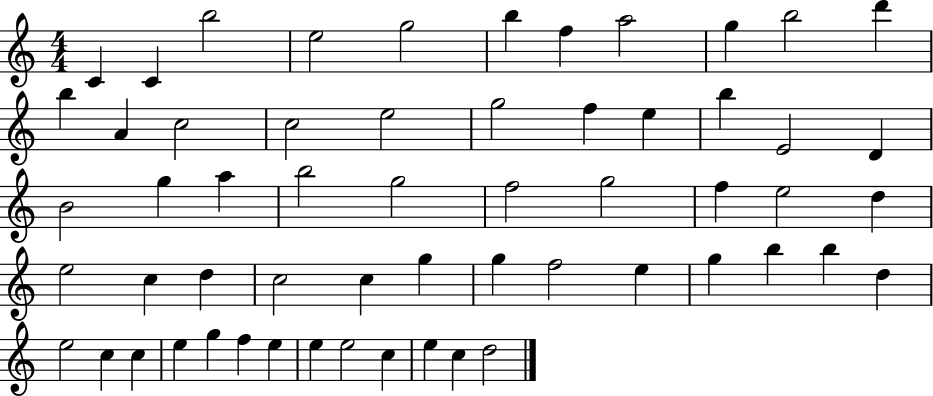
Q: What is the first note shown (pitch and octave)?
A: C4